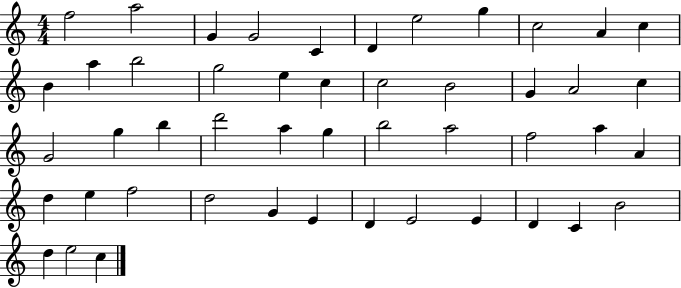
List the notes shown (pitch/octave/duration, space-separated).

F5/h A5/h G4/q G4/h C4/q D4/q E5/h G5/q C5/h A4/q C5/q B4/q A5/q B5/h G5/h E5/q C5/q C5/h B4/h G4/q A4/h C5/q G4/h G5/q B5/q D6/h A5/q G5/q B5/h A5/h F5/h A5/q A4/q D5/q E5/q F5/h D5/h G4/q E4/q D4/q E4/h E4/q D4/q C4/q B4/h D5/q E5/h C5/q